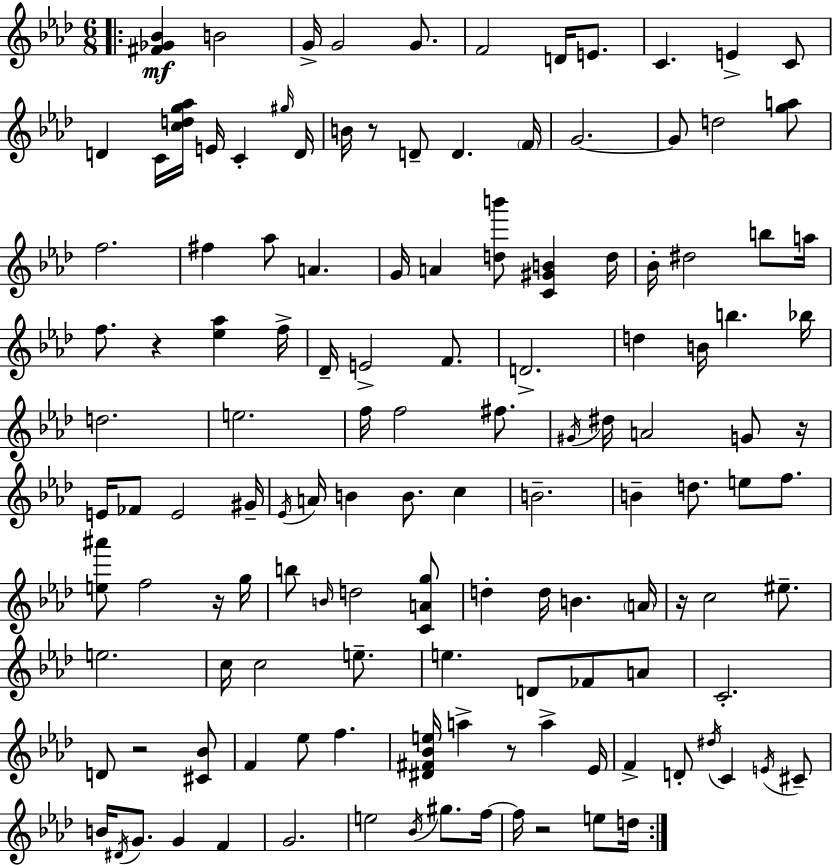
[F#4,Gb4,Bb4]/q B4/h G4/s G4/h G4/e. F4/h D4/s E4/e. C4/q. E4/q C4/e D4/q C4/s [C5,D5,G5,Ab5]/s E4/s C4/q {G#5/s} D4/s B4/s R/e D4/e D4/q. F4/s G4/h. G4/e D5/h [G5,A5]/e F5/h. F#5/q Ab5/e A4/q. G4/s A4/q [D5,B6]/e [C4,G#4,B4]/q D5/s Bb4/s D#5/h B5/e A5/s F5/e. R/q [Eb5,Ab5]/q F5/s Db4/s E4/h F4/e. D4/h. D5/q B4/s B5/q. Bb5/s D5/h. E5/h. F5/s F5/h F#5/e. {G#4/s} D#5/s A4/h G4/e R/s E4/s Fb4/e E4/h G#4/s {Eb4/s} A4/s B4/q B4/e. C5/q B4/h. B4/q D5/e. E5/e F5/e. [E5,A#6]/e F5/h R/s G5/s B5/e {B4/s} D5/h [C4,A4,G5]/e D5/q D5/s B4/q. A4/s R/s C5/h E#5/e. E5/h. C5/s C5/h E5/e. E5/q. D4/e Fb4/e A4/e C4/h. D4/e R/h [C#4,Bb4]/e F4/q Eb5/e F5/q. [D#4,F#4,Bb4,E5]/s A5/q R/e A5/q Eb4/s F4/q D4/e {D#5/s} C4/q {E4/s} C#4/e B4/s {D#4/s} G4/e. G4/q F4/q G4/h. E5/h {Bb4/s} G#5/e. F5/s F5/s R/h E5/e D5/s